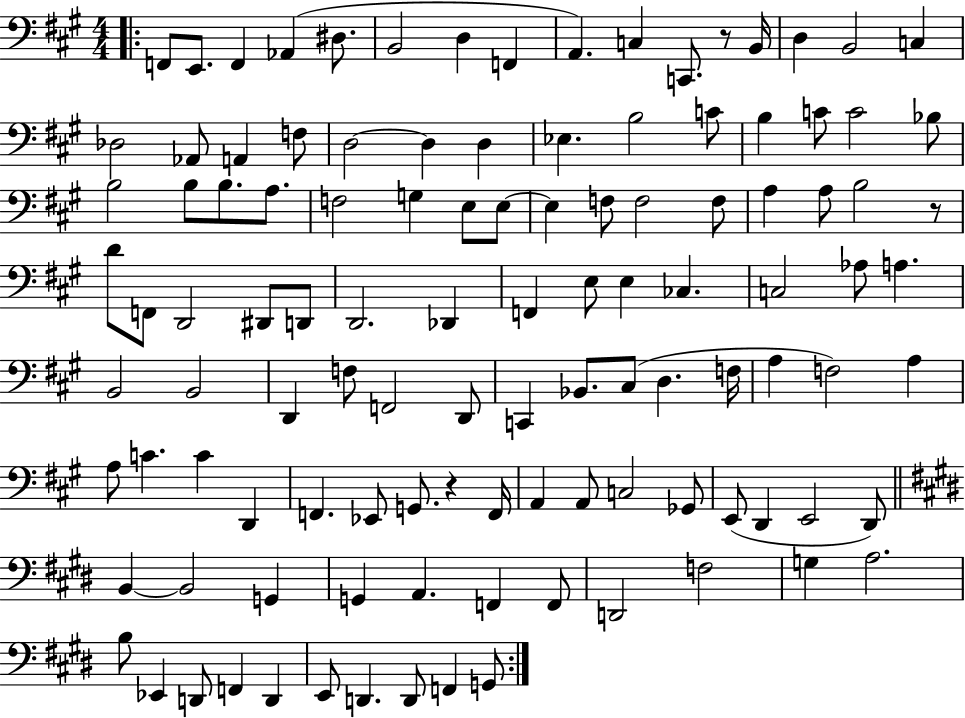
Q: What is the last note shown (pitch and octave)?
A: G2